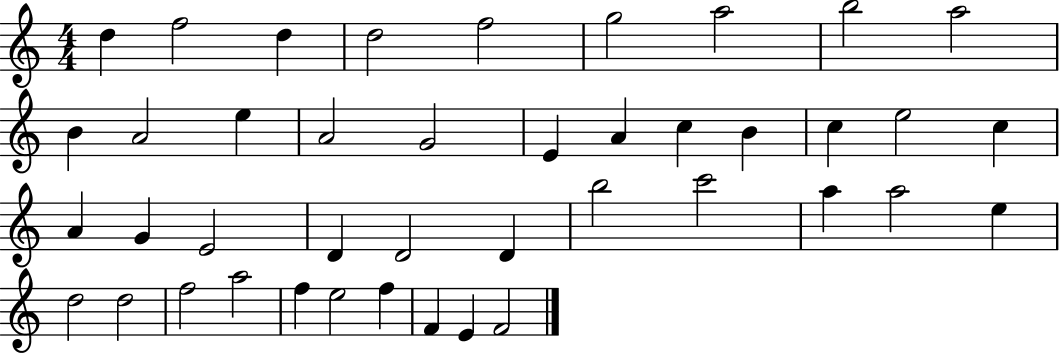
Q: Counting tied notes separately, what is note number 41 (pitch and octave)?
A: E4